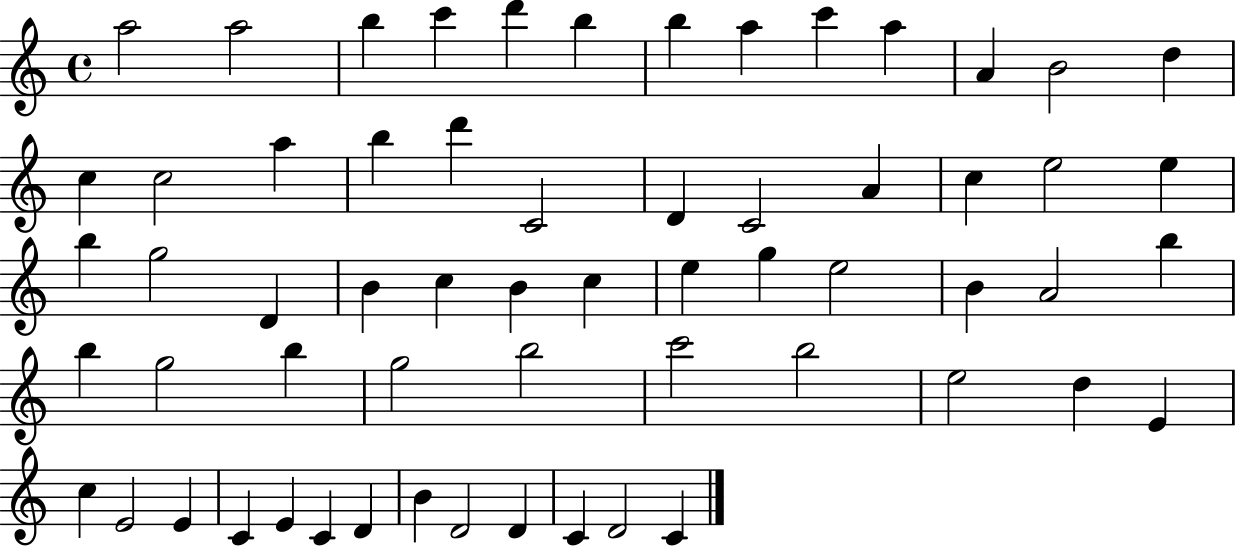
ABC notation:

X:1
T:
M:C
L:1/8
K:C
a4 a4 | b2 c'2 d'2 b2 | b2 a2 c'2 a2 | A2 B4 d2 |
c2 c4 a2 | b2 d'2 C4 | D2 C4 A2 | c2 e4 e2 |
b2 g4 D2 | B2 c2 B2 c2 | e2 g2 e4 | B2 A4 b2 |
b2 g4 b2 | g4 b4 | c'4 b4 | e4 d2 E2 |
c2 E4 E2 | C2 E2 C2 D2 | B2 D4 D2 | C2 D4 C2 |]